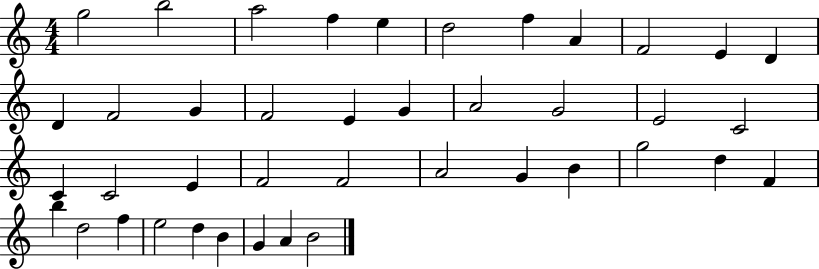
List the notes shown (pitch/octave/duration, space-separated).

G5/h B5/h A5/h F5/q E5/q D5/h F5/q A4/q F4/h E4/q D4/q D4/q F4/h G4/q F4/h E4/q G4/q A4/h G4/h E4/h C4/h C4/q C4/h E4/q F4/h F4/h A4/h G4/q B4/q G5/h D5/q F4/q B5/q D5/h F5/q E5/h D5/q B4/q G4/q A4/q B4/h